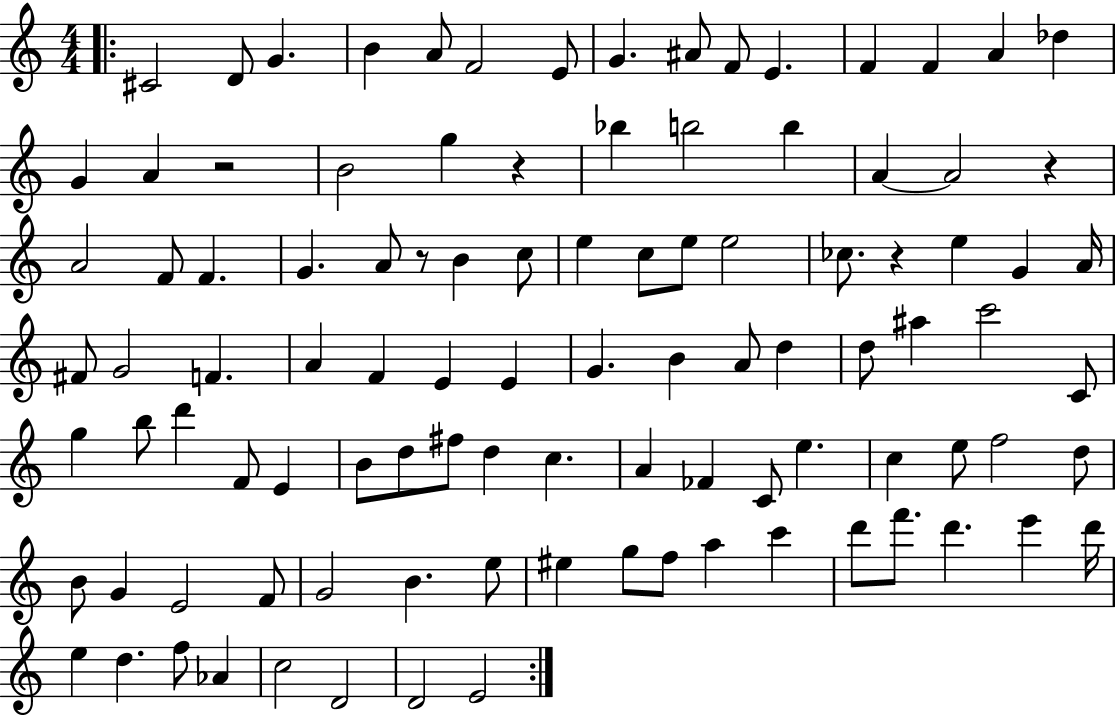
{
  \clef treble
  \numericTimeSignature
  \time 4/4
  \key c \major
  \repeat volta 2 { \bar ".|:" cis'2 d'8 g'4. | b'4 a'8 f'2 e'8 | g'4. ais'8 f'8 e'4. | f'4 f'4 a'4 des''4 | \break g'4 a'4 r2 | b'2 g''4 r4 | bes''4 b''2 b''4 | a'4~ a'2 r4 | \break a'2 f'8 f'4. | g'4. a'8 r8 b'4 c''8 | e''4 c''8 e''8 e''2 | ces''8. r4 e''4 g'4 a'16 | \break fis'8 g'2 f'4. | a'4 f'4 e'4 e'4 | g'4. b'4 a'8 d''4 | d''8 ais''4 c'''2 c'8 | \break g''4 b''8 d'''4 f'8 e'4 | b'8 d''8 fis''8 d''4 c''4. | a'4 fes'4 c'8 e''4. | c''4 e''8 f''2 d''8 | \break b'8 g'4 e'2 f'8 | g'2 b'4. e''8 | eis''4 g''8 f''8 a''4 c'''4 | d'''8 f'''8. d'''4. e'''4 d'''16 | \break e''4 d''4. f''8 aes'4 | c''2 d'2 | d'2 e'2 | }
}